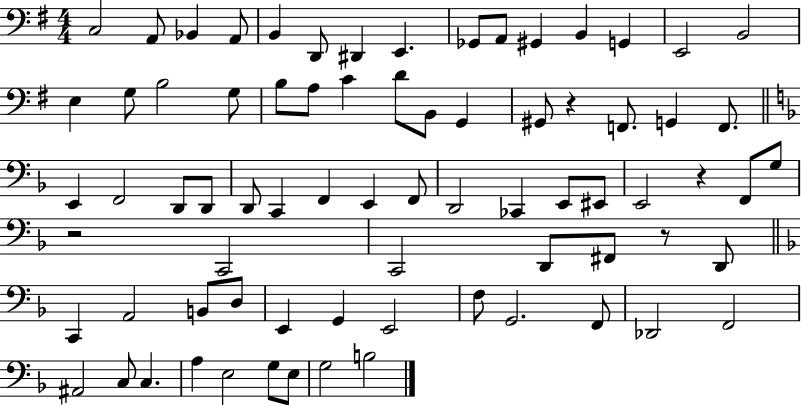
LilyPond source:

{
  \clef bass
  \numericTimeSignature
  \time 4/4
  \key g \major
  c2 a,8 bes,4 a,8 | b,4 d,8 dis,4 e,4. | ges,8 a,8 gis,4 b,4 g,4 | e,2 b,2 | \break e4 g8 b2 g8 | b8 a8 c'4 d'8 b,8 g,4 | gis,8 r4 f,8. g,4 f,8. | \bar "||" \break \key f \major e,4 f,2 d,8 d,8 | d,8 c,4 f,4 e,4 f,8 | d,2 ces,4 e,8 eis,8 | e,2 r4 f,8 g8 | \break r2 c,2 | c,2 d,8 fis,8 r8 d,8 | \bar "||" \break \key f \major c,4 a,2 b,8 d8 | e,4 g,4 e,2 | f8 g,2. f,8 | des,2 f,2 | \break ais,2 c8 c4. | a4 e2 g8 e8 | g2 b2 | \bar "|."
}